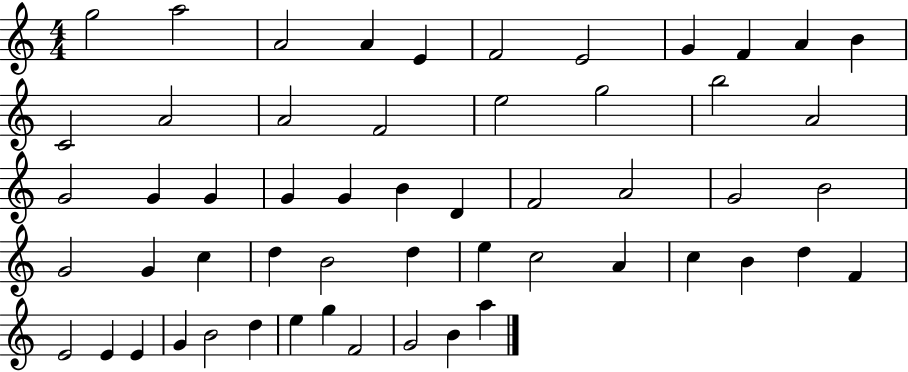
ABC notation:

X:1
T:
M:4/4
L:1/8
K:C
g4 a4 | A4 A2 E2 | F4 E4 | G2 F2 A2 B2 |
C4 A4 | A4 F4 | e4 g4 | b4 A4 |
G4 G2 G2 | G2 G2 B2 D2 | F4 A4 | G4 B4 |
G4 G2 c2 | d2 B4 d2 | e2 c4 A2 | c2 B2 d2 F2 |
E4 E2 E2 | G2 B4 d2 | e2 g2 F4 | G4 B2 a2 |]